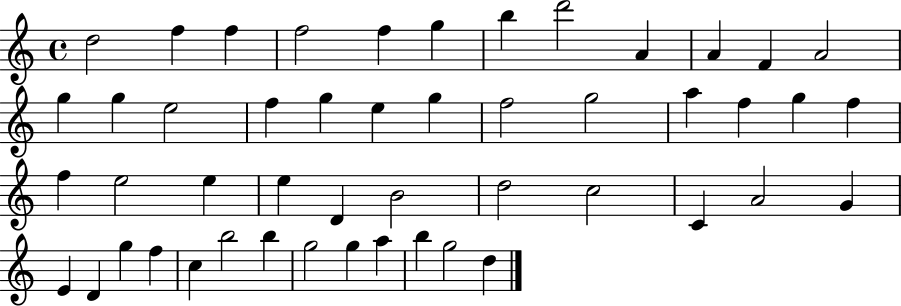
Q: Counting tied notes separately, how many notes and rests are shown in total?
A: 49